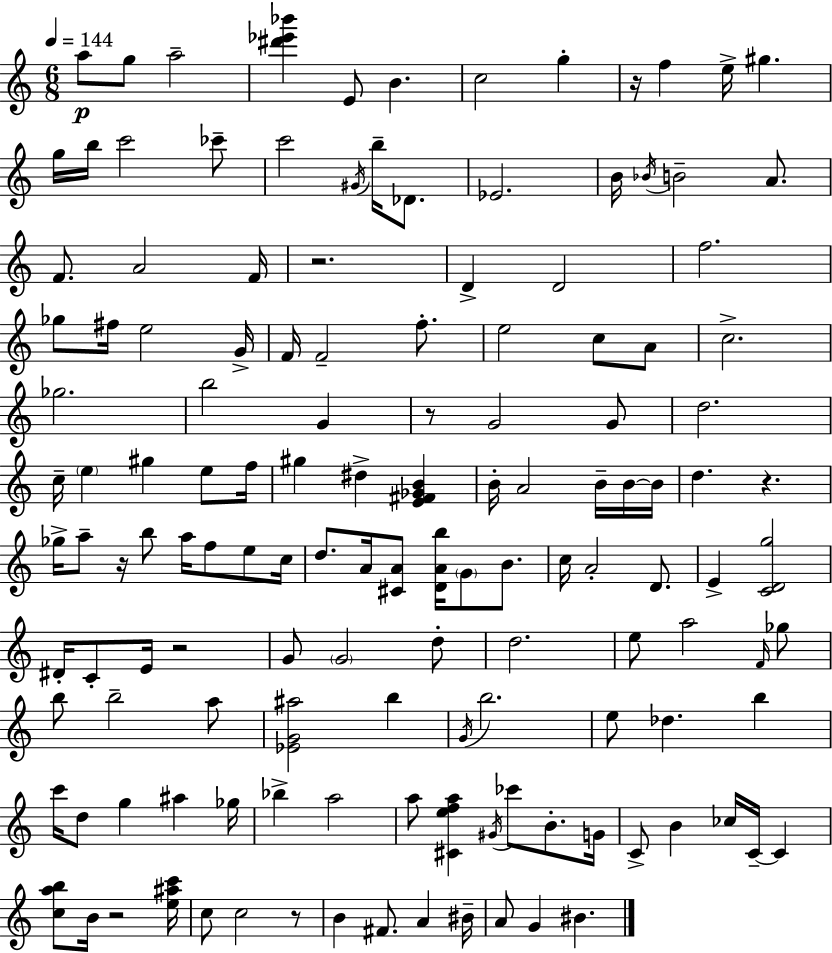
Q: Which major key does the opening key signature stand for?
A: C major